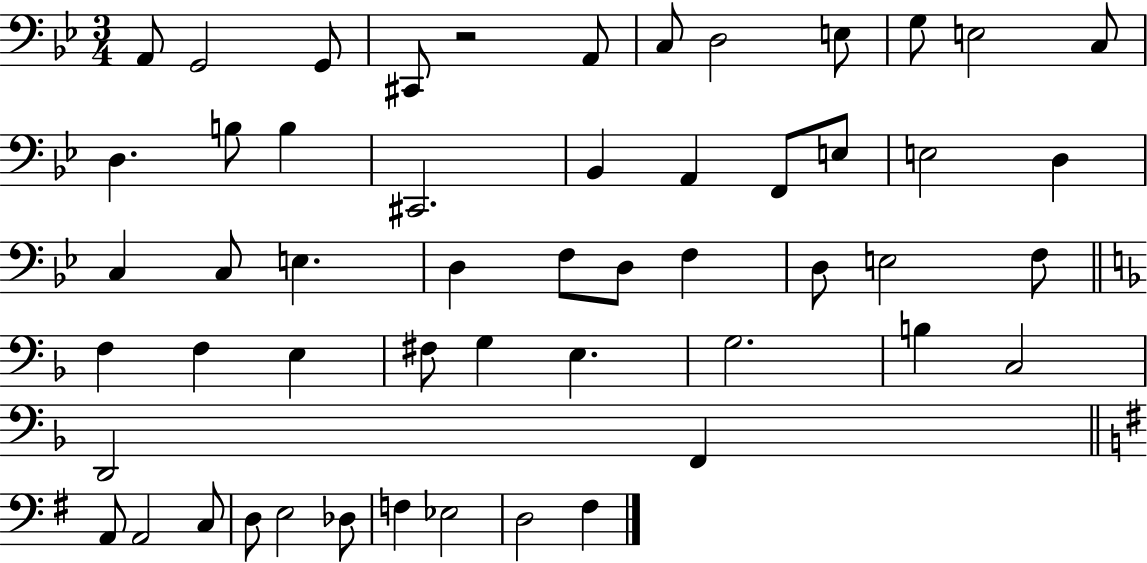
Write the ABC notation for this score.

X:1
T:
M:3/4
L:1/8
K:Bb clef=bass
A,, G,,4 G,, | ^C,, z4 A,, | C, D,4 =E, | G, =E,4 C, |
D,3 =B, =B,2 | ^C,,6 | B,,2 A,,2 F,, =E, | =E,4 D,2 |
C,2 C, =E,3 | D,2 F, D, F,2 | D, =E,4 F, ||
K:Dm clef=bass
F,2 F,2 E,2 | ^F, G,2 E,3 | G,6 | =B,2 C,4 |
D,,4 F,,2 ||
K:G clef=bass
A,, A,,4 C, | D, E,4 _D, | =F,2 _E,4 | D,4 F,2 |]